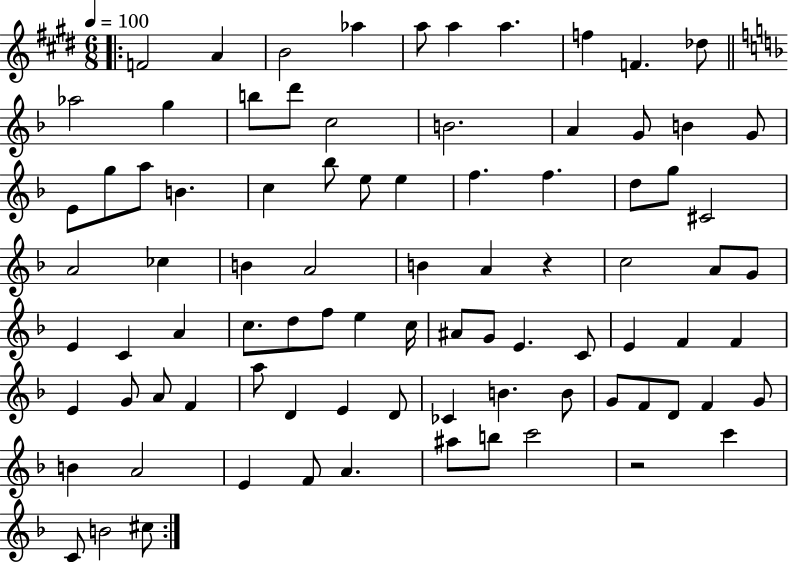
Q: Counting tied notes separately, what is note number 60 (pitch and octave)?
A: A4